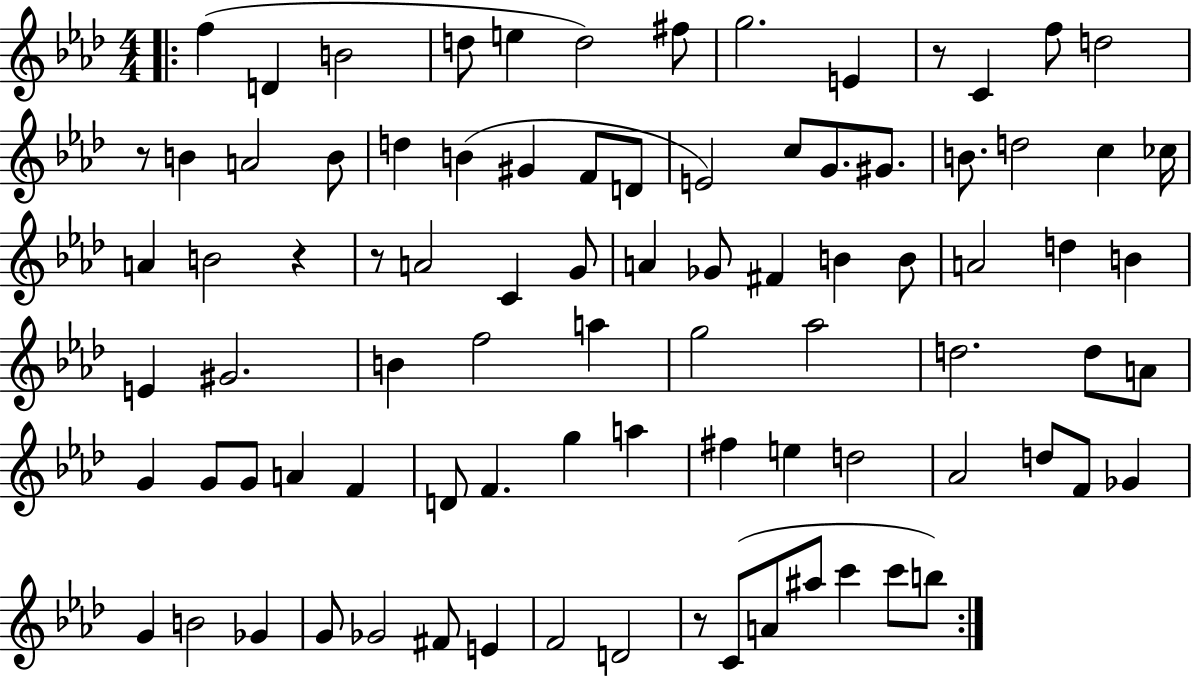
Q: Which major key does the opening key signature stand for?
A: Ab major